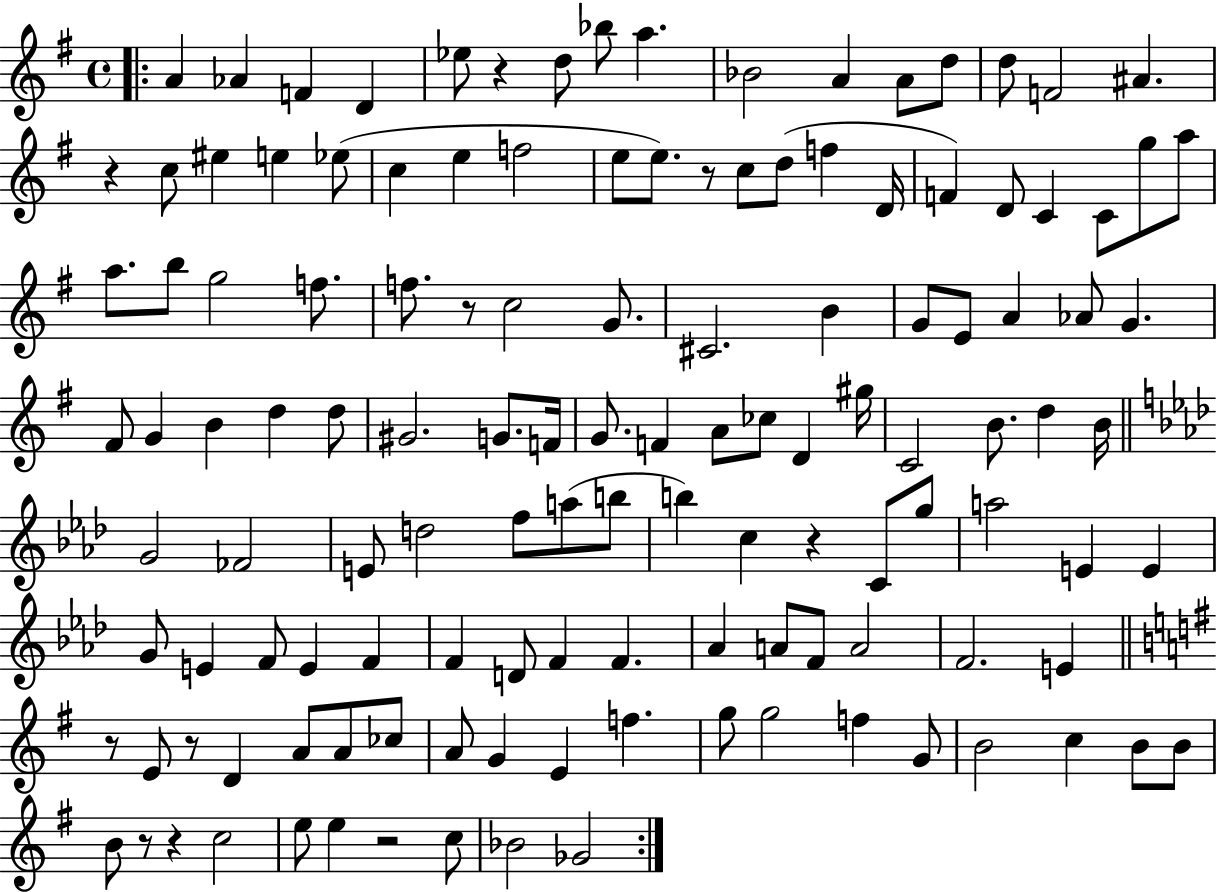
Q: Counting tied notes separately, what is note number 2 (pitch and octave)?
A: Ab4